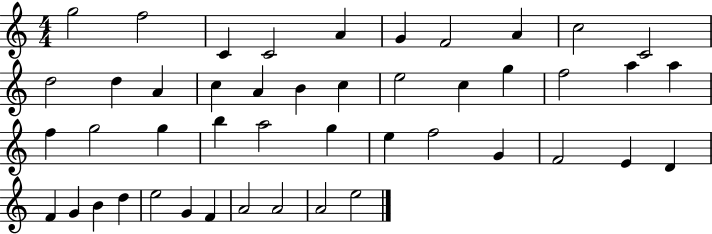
{
  \clef treble
  \numericTimeSignature
  \time 4/4
  \key c \major
  g''2 f''2 | c'4 c'2 a'4 | g'4 f'2 a'4 | c''2 c'2 | \break d''2 d''4 a'4 | c''4 a'4 b'4 c''4 | e''2 c''4 g''4 | f''2 a''4 a''4 | \break f''4 g''2 g''4 | b''4 a''2 g''4 | e''4 f''2 g'4 | f'2 e'4 d'4 | \break f'4 g'4 b'4 d''4 | e''2 g'4 f'4 | a'2 a'2 | a'2 e''2 | \break \bar "|."
}